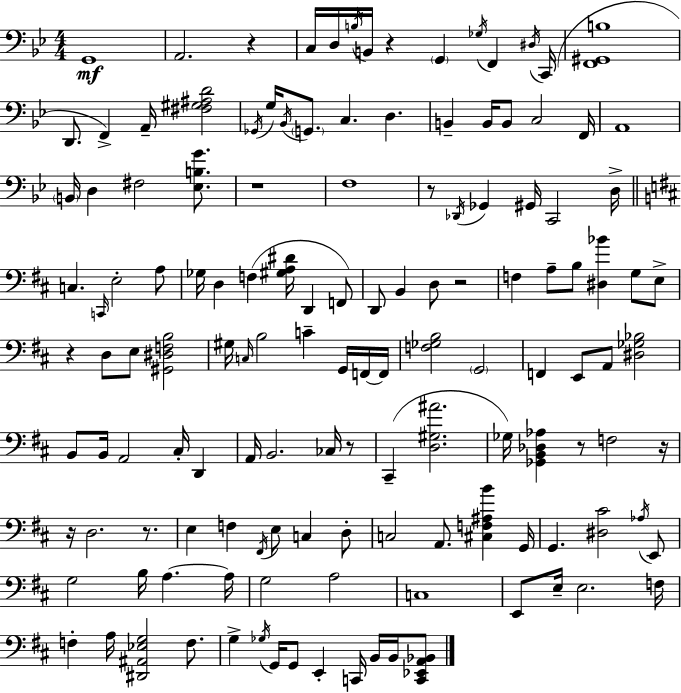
G2/w A2/h. R/q C3/s D3/s {B3/s} B2/s R/q G2/q {Gb3/s} F2/q {D#3/s} C2/s [F2,G#2,B3]/w D2/e. F2/q A2/s [F#3,G#3,A#3,D4]/h {Gb2/s} G3/s {Bb2/s} G2/e. C3/q. D3/q. B2/q B2/s B2/e C3/h F2/s A2/w B2/s D3/q F#3/h [Eb3,B3,G4]/e. R/w F3/w R/e {Db2/s} Gb2/q G#2/s C2/h D3/s C3/q. {C2/s} E3/h A3/e Gb3/s D3/q F3/q [G#3,A3,D#4]/s D2/q F2/e D2/e B2/q D3/e R/h F3/q A3/e B3/e [D#3,Bb4]/q G3/e E3/e R/q D3/e E3/e [G#2,D#3,F3,B3]/h G#3/s {C3/s} B3/h C4/q G2/s F2/s F2/s [F3,Gb3,B3]/h G2/h F2/q E2/e A2/e [D#3,Gb3,Bb3]/h B2/e B2/s A2/h C#3/s D2/q A2/s B2/h. Cb3/s R/e C#2/q [D3,G#3,A#4]/h. Gb3/s [Gb2,B2,Db3,Ab3]/q R/e F3/h R/s R/s D3/h. R/e. E3/q F3/q {F#2/s} E3/e C3/q D3/e C3/h A2/e. [C#3,F3,A#3,B4]/q G2/s G2/q. [D#3,C#4]/h {Ab3/s} E2/e G3/h B3/s A3/q. A3/s G3/h A3/h C3/w E2/e E3/s E3/h. F3/s F3/q A3/s [D#2,A#2,Eb3,G3]/h F3/e. G3/q {Gb3/s} G2/s G2/e E2/q C2/s B2/s B2/s [C2,Eb2,A2,Bb2]/e